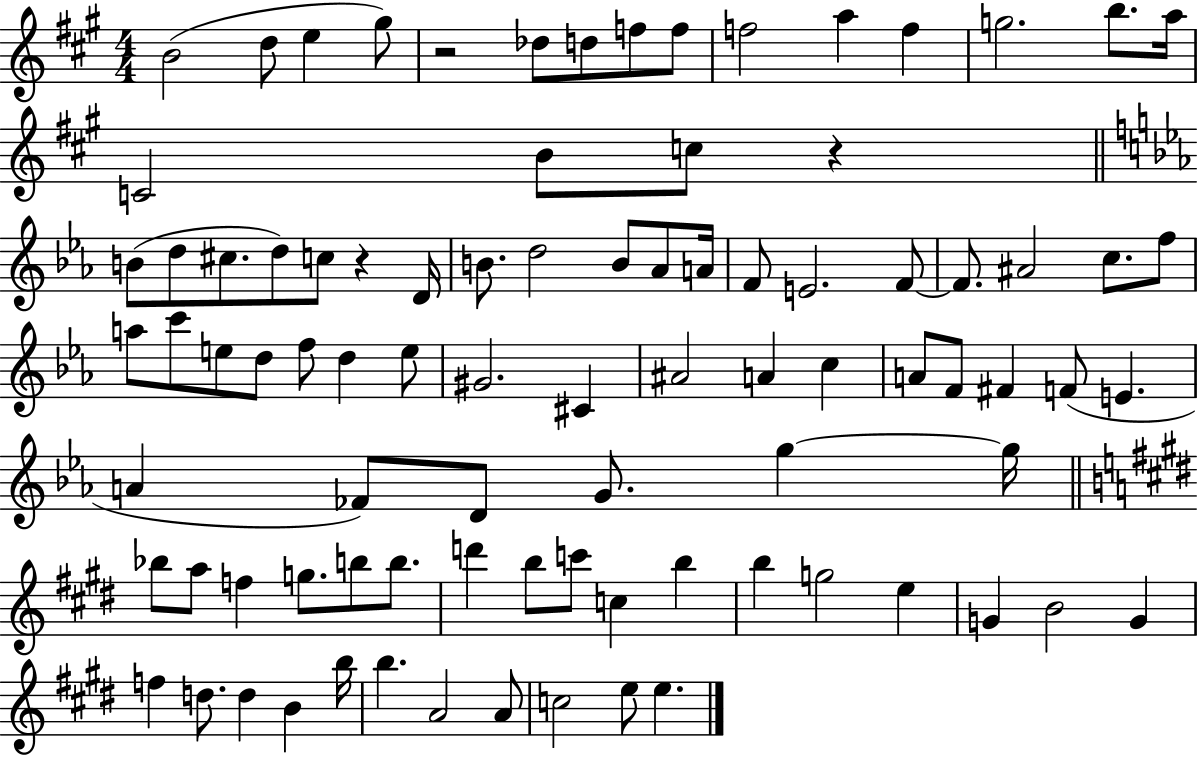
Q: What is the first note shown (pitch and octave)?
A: B4